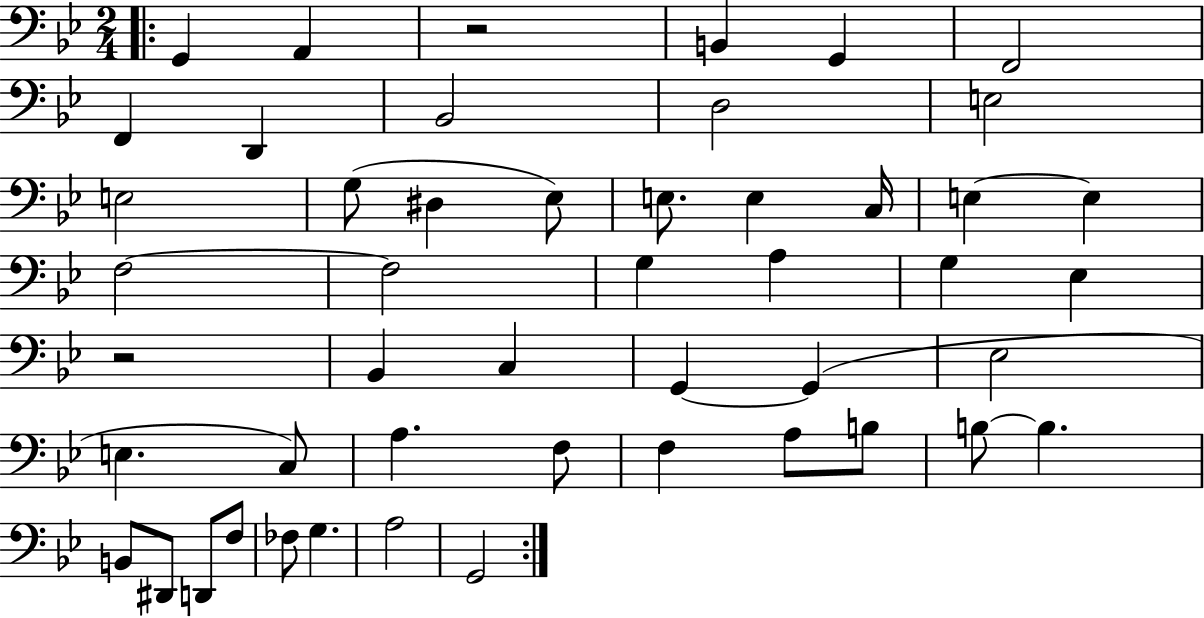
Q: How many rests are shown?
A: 2